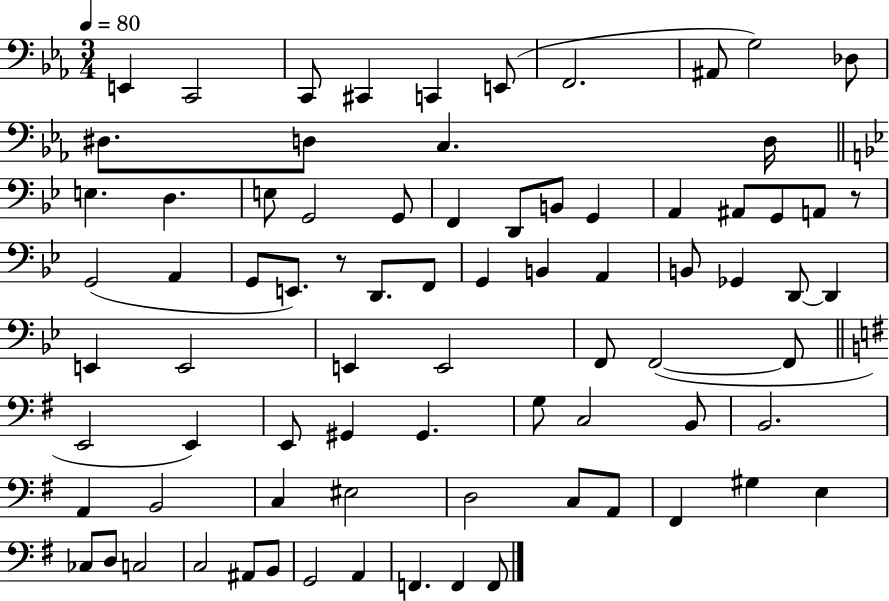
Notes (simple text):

E2/q C2/h C2/e C#2/q C2/q E2/e F2/h. A#2/e G3/h Db3/e D#3/e. D3/e C3/q. D3/s E3/q. D3/q. E3/e G2/h G2/e F2/q D2/e B2/e G2/q A2/q A#2/e G2/e A2/e R/e G2/h A2/q G2/e E2/e. R/e D2/e. F2/e G2/q B2/q A2/q B2/e Gb2/q D2/e D2/q E2/q E2/h E2/q E2/h F2/e F2/h F2/e E2/h E2/q E2/e G#2/q G#2/q. G3/e C3/h B2/e B2/h. A2/q B2/h C3/q E#3/h D3/h C3/e A2/e F#2/q G#3/q E3/q Cb3/e D3/e C3/h C3/h A#2/e B2/e G2/h A2/q F2/q. F2/q F2/e